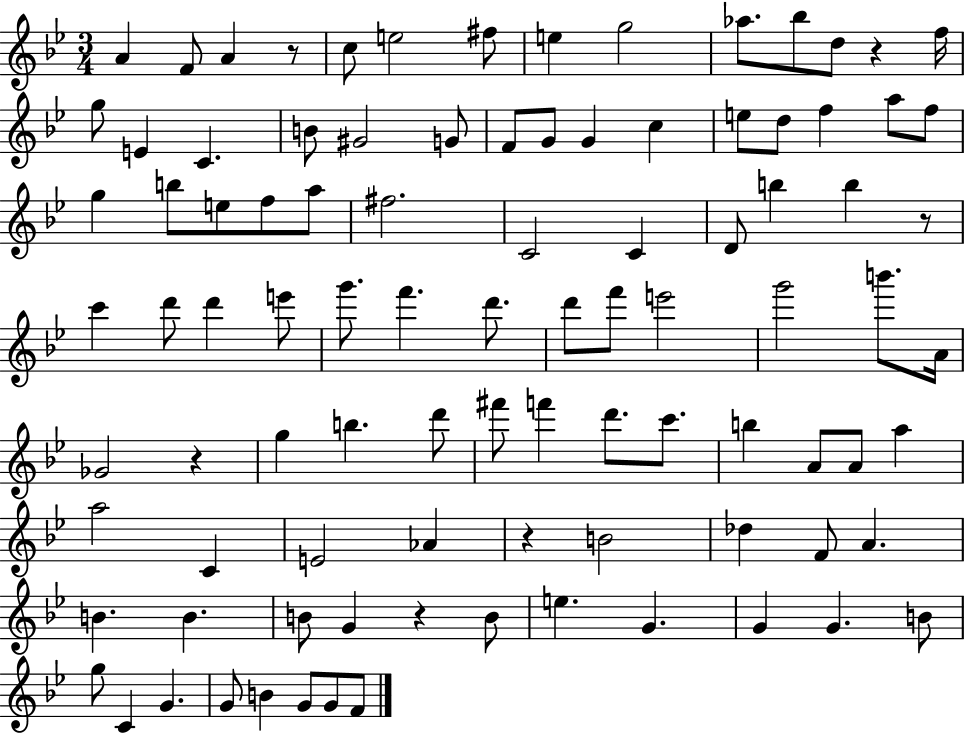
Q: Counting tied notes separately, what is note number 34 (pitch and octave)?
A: C4